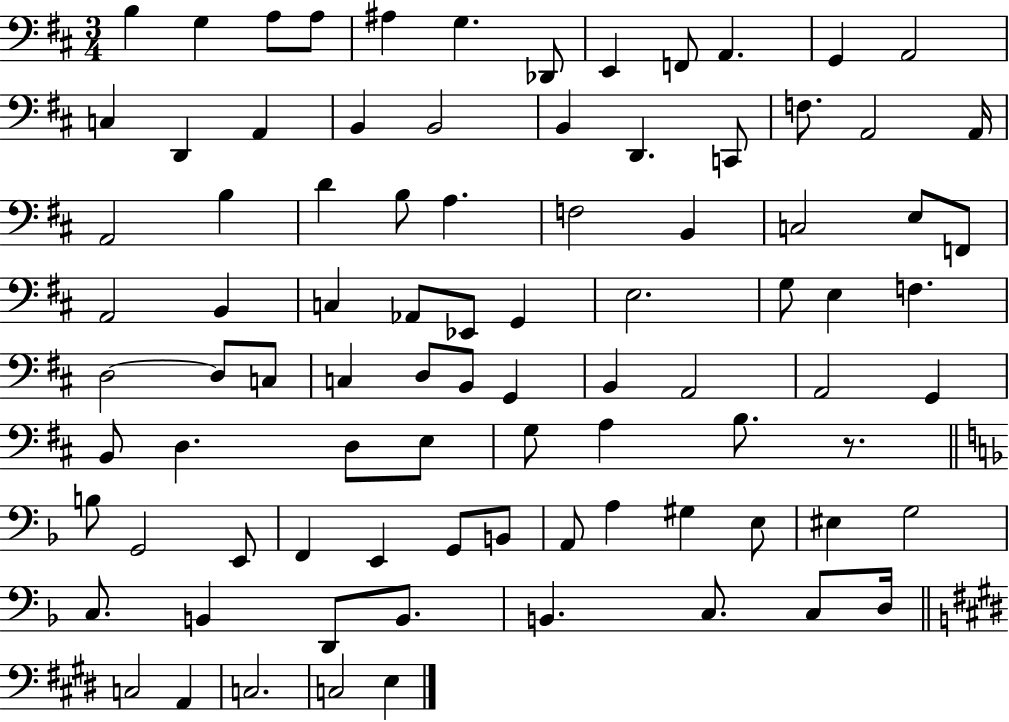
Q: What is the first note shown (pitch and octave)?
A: B3